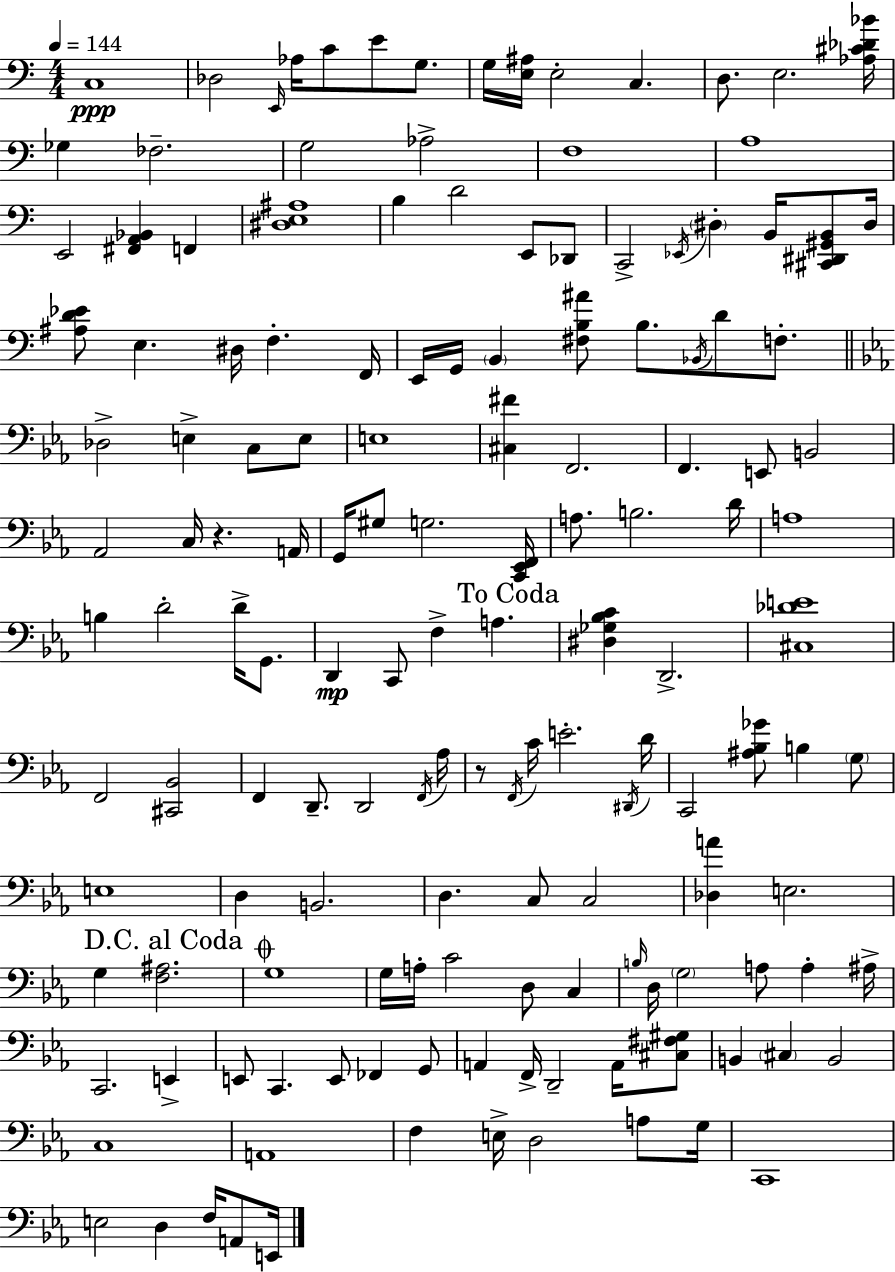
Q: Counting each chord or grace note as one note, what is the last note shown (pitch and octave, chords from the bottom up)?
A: E2